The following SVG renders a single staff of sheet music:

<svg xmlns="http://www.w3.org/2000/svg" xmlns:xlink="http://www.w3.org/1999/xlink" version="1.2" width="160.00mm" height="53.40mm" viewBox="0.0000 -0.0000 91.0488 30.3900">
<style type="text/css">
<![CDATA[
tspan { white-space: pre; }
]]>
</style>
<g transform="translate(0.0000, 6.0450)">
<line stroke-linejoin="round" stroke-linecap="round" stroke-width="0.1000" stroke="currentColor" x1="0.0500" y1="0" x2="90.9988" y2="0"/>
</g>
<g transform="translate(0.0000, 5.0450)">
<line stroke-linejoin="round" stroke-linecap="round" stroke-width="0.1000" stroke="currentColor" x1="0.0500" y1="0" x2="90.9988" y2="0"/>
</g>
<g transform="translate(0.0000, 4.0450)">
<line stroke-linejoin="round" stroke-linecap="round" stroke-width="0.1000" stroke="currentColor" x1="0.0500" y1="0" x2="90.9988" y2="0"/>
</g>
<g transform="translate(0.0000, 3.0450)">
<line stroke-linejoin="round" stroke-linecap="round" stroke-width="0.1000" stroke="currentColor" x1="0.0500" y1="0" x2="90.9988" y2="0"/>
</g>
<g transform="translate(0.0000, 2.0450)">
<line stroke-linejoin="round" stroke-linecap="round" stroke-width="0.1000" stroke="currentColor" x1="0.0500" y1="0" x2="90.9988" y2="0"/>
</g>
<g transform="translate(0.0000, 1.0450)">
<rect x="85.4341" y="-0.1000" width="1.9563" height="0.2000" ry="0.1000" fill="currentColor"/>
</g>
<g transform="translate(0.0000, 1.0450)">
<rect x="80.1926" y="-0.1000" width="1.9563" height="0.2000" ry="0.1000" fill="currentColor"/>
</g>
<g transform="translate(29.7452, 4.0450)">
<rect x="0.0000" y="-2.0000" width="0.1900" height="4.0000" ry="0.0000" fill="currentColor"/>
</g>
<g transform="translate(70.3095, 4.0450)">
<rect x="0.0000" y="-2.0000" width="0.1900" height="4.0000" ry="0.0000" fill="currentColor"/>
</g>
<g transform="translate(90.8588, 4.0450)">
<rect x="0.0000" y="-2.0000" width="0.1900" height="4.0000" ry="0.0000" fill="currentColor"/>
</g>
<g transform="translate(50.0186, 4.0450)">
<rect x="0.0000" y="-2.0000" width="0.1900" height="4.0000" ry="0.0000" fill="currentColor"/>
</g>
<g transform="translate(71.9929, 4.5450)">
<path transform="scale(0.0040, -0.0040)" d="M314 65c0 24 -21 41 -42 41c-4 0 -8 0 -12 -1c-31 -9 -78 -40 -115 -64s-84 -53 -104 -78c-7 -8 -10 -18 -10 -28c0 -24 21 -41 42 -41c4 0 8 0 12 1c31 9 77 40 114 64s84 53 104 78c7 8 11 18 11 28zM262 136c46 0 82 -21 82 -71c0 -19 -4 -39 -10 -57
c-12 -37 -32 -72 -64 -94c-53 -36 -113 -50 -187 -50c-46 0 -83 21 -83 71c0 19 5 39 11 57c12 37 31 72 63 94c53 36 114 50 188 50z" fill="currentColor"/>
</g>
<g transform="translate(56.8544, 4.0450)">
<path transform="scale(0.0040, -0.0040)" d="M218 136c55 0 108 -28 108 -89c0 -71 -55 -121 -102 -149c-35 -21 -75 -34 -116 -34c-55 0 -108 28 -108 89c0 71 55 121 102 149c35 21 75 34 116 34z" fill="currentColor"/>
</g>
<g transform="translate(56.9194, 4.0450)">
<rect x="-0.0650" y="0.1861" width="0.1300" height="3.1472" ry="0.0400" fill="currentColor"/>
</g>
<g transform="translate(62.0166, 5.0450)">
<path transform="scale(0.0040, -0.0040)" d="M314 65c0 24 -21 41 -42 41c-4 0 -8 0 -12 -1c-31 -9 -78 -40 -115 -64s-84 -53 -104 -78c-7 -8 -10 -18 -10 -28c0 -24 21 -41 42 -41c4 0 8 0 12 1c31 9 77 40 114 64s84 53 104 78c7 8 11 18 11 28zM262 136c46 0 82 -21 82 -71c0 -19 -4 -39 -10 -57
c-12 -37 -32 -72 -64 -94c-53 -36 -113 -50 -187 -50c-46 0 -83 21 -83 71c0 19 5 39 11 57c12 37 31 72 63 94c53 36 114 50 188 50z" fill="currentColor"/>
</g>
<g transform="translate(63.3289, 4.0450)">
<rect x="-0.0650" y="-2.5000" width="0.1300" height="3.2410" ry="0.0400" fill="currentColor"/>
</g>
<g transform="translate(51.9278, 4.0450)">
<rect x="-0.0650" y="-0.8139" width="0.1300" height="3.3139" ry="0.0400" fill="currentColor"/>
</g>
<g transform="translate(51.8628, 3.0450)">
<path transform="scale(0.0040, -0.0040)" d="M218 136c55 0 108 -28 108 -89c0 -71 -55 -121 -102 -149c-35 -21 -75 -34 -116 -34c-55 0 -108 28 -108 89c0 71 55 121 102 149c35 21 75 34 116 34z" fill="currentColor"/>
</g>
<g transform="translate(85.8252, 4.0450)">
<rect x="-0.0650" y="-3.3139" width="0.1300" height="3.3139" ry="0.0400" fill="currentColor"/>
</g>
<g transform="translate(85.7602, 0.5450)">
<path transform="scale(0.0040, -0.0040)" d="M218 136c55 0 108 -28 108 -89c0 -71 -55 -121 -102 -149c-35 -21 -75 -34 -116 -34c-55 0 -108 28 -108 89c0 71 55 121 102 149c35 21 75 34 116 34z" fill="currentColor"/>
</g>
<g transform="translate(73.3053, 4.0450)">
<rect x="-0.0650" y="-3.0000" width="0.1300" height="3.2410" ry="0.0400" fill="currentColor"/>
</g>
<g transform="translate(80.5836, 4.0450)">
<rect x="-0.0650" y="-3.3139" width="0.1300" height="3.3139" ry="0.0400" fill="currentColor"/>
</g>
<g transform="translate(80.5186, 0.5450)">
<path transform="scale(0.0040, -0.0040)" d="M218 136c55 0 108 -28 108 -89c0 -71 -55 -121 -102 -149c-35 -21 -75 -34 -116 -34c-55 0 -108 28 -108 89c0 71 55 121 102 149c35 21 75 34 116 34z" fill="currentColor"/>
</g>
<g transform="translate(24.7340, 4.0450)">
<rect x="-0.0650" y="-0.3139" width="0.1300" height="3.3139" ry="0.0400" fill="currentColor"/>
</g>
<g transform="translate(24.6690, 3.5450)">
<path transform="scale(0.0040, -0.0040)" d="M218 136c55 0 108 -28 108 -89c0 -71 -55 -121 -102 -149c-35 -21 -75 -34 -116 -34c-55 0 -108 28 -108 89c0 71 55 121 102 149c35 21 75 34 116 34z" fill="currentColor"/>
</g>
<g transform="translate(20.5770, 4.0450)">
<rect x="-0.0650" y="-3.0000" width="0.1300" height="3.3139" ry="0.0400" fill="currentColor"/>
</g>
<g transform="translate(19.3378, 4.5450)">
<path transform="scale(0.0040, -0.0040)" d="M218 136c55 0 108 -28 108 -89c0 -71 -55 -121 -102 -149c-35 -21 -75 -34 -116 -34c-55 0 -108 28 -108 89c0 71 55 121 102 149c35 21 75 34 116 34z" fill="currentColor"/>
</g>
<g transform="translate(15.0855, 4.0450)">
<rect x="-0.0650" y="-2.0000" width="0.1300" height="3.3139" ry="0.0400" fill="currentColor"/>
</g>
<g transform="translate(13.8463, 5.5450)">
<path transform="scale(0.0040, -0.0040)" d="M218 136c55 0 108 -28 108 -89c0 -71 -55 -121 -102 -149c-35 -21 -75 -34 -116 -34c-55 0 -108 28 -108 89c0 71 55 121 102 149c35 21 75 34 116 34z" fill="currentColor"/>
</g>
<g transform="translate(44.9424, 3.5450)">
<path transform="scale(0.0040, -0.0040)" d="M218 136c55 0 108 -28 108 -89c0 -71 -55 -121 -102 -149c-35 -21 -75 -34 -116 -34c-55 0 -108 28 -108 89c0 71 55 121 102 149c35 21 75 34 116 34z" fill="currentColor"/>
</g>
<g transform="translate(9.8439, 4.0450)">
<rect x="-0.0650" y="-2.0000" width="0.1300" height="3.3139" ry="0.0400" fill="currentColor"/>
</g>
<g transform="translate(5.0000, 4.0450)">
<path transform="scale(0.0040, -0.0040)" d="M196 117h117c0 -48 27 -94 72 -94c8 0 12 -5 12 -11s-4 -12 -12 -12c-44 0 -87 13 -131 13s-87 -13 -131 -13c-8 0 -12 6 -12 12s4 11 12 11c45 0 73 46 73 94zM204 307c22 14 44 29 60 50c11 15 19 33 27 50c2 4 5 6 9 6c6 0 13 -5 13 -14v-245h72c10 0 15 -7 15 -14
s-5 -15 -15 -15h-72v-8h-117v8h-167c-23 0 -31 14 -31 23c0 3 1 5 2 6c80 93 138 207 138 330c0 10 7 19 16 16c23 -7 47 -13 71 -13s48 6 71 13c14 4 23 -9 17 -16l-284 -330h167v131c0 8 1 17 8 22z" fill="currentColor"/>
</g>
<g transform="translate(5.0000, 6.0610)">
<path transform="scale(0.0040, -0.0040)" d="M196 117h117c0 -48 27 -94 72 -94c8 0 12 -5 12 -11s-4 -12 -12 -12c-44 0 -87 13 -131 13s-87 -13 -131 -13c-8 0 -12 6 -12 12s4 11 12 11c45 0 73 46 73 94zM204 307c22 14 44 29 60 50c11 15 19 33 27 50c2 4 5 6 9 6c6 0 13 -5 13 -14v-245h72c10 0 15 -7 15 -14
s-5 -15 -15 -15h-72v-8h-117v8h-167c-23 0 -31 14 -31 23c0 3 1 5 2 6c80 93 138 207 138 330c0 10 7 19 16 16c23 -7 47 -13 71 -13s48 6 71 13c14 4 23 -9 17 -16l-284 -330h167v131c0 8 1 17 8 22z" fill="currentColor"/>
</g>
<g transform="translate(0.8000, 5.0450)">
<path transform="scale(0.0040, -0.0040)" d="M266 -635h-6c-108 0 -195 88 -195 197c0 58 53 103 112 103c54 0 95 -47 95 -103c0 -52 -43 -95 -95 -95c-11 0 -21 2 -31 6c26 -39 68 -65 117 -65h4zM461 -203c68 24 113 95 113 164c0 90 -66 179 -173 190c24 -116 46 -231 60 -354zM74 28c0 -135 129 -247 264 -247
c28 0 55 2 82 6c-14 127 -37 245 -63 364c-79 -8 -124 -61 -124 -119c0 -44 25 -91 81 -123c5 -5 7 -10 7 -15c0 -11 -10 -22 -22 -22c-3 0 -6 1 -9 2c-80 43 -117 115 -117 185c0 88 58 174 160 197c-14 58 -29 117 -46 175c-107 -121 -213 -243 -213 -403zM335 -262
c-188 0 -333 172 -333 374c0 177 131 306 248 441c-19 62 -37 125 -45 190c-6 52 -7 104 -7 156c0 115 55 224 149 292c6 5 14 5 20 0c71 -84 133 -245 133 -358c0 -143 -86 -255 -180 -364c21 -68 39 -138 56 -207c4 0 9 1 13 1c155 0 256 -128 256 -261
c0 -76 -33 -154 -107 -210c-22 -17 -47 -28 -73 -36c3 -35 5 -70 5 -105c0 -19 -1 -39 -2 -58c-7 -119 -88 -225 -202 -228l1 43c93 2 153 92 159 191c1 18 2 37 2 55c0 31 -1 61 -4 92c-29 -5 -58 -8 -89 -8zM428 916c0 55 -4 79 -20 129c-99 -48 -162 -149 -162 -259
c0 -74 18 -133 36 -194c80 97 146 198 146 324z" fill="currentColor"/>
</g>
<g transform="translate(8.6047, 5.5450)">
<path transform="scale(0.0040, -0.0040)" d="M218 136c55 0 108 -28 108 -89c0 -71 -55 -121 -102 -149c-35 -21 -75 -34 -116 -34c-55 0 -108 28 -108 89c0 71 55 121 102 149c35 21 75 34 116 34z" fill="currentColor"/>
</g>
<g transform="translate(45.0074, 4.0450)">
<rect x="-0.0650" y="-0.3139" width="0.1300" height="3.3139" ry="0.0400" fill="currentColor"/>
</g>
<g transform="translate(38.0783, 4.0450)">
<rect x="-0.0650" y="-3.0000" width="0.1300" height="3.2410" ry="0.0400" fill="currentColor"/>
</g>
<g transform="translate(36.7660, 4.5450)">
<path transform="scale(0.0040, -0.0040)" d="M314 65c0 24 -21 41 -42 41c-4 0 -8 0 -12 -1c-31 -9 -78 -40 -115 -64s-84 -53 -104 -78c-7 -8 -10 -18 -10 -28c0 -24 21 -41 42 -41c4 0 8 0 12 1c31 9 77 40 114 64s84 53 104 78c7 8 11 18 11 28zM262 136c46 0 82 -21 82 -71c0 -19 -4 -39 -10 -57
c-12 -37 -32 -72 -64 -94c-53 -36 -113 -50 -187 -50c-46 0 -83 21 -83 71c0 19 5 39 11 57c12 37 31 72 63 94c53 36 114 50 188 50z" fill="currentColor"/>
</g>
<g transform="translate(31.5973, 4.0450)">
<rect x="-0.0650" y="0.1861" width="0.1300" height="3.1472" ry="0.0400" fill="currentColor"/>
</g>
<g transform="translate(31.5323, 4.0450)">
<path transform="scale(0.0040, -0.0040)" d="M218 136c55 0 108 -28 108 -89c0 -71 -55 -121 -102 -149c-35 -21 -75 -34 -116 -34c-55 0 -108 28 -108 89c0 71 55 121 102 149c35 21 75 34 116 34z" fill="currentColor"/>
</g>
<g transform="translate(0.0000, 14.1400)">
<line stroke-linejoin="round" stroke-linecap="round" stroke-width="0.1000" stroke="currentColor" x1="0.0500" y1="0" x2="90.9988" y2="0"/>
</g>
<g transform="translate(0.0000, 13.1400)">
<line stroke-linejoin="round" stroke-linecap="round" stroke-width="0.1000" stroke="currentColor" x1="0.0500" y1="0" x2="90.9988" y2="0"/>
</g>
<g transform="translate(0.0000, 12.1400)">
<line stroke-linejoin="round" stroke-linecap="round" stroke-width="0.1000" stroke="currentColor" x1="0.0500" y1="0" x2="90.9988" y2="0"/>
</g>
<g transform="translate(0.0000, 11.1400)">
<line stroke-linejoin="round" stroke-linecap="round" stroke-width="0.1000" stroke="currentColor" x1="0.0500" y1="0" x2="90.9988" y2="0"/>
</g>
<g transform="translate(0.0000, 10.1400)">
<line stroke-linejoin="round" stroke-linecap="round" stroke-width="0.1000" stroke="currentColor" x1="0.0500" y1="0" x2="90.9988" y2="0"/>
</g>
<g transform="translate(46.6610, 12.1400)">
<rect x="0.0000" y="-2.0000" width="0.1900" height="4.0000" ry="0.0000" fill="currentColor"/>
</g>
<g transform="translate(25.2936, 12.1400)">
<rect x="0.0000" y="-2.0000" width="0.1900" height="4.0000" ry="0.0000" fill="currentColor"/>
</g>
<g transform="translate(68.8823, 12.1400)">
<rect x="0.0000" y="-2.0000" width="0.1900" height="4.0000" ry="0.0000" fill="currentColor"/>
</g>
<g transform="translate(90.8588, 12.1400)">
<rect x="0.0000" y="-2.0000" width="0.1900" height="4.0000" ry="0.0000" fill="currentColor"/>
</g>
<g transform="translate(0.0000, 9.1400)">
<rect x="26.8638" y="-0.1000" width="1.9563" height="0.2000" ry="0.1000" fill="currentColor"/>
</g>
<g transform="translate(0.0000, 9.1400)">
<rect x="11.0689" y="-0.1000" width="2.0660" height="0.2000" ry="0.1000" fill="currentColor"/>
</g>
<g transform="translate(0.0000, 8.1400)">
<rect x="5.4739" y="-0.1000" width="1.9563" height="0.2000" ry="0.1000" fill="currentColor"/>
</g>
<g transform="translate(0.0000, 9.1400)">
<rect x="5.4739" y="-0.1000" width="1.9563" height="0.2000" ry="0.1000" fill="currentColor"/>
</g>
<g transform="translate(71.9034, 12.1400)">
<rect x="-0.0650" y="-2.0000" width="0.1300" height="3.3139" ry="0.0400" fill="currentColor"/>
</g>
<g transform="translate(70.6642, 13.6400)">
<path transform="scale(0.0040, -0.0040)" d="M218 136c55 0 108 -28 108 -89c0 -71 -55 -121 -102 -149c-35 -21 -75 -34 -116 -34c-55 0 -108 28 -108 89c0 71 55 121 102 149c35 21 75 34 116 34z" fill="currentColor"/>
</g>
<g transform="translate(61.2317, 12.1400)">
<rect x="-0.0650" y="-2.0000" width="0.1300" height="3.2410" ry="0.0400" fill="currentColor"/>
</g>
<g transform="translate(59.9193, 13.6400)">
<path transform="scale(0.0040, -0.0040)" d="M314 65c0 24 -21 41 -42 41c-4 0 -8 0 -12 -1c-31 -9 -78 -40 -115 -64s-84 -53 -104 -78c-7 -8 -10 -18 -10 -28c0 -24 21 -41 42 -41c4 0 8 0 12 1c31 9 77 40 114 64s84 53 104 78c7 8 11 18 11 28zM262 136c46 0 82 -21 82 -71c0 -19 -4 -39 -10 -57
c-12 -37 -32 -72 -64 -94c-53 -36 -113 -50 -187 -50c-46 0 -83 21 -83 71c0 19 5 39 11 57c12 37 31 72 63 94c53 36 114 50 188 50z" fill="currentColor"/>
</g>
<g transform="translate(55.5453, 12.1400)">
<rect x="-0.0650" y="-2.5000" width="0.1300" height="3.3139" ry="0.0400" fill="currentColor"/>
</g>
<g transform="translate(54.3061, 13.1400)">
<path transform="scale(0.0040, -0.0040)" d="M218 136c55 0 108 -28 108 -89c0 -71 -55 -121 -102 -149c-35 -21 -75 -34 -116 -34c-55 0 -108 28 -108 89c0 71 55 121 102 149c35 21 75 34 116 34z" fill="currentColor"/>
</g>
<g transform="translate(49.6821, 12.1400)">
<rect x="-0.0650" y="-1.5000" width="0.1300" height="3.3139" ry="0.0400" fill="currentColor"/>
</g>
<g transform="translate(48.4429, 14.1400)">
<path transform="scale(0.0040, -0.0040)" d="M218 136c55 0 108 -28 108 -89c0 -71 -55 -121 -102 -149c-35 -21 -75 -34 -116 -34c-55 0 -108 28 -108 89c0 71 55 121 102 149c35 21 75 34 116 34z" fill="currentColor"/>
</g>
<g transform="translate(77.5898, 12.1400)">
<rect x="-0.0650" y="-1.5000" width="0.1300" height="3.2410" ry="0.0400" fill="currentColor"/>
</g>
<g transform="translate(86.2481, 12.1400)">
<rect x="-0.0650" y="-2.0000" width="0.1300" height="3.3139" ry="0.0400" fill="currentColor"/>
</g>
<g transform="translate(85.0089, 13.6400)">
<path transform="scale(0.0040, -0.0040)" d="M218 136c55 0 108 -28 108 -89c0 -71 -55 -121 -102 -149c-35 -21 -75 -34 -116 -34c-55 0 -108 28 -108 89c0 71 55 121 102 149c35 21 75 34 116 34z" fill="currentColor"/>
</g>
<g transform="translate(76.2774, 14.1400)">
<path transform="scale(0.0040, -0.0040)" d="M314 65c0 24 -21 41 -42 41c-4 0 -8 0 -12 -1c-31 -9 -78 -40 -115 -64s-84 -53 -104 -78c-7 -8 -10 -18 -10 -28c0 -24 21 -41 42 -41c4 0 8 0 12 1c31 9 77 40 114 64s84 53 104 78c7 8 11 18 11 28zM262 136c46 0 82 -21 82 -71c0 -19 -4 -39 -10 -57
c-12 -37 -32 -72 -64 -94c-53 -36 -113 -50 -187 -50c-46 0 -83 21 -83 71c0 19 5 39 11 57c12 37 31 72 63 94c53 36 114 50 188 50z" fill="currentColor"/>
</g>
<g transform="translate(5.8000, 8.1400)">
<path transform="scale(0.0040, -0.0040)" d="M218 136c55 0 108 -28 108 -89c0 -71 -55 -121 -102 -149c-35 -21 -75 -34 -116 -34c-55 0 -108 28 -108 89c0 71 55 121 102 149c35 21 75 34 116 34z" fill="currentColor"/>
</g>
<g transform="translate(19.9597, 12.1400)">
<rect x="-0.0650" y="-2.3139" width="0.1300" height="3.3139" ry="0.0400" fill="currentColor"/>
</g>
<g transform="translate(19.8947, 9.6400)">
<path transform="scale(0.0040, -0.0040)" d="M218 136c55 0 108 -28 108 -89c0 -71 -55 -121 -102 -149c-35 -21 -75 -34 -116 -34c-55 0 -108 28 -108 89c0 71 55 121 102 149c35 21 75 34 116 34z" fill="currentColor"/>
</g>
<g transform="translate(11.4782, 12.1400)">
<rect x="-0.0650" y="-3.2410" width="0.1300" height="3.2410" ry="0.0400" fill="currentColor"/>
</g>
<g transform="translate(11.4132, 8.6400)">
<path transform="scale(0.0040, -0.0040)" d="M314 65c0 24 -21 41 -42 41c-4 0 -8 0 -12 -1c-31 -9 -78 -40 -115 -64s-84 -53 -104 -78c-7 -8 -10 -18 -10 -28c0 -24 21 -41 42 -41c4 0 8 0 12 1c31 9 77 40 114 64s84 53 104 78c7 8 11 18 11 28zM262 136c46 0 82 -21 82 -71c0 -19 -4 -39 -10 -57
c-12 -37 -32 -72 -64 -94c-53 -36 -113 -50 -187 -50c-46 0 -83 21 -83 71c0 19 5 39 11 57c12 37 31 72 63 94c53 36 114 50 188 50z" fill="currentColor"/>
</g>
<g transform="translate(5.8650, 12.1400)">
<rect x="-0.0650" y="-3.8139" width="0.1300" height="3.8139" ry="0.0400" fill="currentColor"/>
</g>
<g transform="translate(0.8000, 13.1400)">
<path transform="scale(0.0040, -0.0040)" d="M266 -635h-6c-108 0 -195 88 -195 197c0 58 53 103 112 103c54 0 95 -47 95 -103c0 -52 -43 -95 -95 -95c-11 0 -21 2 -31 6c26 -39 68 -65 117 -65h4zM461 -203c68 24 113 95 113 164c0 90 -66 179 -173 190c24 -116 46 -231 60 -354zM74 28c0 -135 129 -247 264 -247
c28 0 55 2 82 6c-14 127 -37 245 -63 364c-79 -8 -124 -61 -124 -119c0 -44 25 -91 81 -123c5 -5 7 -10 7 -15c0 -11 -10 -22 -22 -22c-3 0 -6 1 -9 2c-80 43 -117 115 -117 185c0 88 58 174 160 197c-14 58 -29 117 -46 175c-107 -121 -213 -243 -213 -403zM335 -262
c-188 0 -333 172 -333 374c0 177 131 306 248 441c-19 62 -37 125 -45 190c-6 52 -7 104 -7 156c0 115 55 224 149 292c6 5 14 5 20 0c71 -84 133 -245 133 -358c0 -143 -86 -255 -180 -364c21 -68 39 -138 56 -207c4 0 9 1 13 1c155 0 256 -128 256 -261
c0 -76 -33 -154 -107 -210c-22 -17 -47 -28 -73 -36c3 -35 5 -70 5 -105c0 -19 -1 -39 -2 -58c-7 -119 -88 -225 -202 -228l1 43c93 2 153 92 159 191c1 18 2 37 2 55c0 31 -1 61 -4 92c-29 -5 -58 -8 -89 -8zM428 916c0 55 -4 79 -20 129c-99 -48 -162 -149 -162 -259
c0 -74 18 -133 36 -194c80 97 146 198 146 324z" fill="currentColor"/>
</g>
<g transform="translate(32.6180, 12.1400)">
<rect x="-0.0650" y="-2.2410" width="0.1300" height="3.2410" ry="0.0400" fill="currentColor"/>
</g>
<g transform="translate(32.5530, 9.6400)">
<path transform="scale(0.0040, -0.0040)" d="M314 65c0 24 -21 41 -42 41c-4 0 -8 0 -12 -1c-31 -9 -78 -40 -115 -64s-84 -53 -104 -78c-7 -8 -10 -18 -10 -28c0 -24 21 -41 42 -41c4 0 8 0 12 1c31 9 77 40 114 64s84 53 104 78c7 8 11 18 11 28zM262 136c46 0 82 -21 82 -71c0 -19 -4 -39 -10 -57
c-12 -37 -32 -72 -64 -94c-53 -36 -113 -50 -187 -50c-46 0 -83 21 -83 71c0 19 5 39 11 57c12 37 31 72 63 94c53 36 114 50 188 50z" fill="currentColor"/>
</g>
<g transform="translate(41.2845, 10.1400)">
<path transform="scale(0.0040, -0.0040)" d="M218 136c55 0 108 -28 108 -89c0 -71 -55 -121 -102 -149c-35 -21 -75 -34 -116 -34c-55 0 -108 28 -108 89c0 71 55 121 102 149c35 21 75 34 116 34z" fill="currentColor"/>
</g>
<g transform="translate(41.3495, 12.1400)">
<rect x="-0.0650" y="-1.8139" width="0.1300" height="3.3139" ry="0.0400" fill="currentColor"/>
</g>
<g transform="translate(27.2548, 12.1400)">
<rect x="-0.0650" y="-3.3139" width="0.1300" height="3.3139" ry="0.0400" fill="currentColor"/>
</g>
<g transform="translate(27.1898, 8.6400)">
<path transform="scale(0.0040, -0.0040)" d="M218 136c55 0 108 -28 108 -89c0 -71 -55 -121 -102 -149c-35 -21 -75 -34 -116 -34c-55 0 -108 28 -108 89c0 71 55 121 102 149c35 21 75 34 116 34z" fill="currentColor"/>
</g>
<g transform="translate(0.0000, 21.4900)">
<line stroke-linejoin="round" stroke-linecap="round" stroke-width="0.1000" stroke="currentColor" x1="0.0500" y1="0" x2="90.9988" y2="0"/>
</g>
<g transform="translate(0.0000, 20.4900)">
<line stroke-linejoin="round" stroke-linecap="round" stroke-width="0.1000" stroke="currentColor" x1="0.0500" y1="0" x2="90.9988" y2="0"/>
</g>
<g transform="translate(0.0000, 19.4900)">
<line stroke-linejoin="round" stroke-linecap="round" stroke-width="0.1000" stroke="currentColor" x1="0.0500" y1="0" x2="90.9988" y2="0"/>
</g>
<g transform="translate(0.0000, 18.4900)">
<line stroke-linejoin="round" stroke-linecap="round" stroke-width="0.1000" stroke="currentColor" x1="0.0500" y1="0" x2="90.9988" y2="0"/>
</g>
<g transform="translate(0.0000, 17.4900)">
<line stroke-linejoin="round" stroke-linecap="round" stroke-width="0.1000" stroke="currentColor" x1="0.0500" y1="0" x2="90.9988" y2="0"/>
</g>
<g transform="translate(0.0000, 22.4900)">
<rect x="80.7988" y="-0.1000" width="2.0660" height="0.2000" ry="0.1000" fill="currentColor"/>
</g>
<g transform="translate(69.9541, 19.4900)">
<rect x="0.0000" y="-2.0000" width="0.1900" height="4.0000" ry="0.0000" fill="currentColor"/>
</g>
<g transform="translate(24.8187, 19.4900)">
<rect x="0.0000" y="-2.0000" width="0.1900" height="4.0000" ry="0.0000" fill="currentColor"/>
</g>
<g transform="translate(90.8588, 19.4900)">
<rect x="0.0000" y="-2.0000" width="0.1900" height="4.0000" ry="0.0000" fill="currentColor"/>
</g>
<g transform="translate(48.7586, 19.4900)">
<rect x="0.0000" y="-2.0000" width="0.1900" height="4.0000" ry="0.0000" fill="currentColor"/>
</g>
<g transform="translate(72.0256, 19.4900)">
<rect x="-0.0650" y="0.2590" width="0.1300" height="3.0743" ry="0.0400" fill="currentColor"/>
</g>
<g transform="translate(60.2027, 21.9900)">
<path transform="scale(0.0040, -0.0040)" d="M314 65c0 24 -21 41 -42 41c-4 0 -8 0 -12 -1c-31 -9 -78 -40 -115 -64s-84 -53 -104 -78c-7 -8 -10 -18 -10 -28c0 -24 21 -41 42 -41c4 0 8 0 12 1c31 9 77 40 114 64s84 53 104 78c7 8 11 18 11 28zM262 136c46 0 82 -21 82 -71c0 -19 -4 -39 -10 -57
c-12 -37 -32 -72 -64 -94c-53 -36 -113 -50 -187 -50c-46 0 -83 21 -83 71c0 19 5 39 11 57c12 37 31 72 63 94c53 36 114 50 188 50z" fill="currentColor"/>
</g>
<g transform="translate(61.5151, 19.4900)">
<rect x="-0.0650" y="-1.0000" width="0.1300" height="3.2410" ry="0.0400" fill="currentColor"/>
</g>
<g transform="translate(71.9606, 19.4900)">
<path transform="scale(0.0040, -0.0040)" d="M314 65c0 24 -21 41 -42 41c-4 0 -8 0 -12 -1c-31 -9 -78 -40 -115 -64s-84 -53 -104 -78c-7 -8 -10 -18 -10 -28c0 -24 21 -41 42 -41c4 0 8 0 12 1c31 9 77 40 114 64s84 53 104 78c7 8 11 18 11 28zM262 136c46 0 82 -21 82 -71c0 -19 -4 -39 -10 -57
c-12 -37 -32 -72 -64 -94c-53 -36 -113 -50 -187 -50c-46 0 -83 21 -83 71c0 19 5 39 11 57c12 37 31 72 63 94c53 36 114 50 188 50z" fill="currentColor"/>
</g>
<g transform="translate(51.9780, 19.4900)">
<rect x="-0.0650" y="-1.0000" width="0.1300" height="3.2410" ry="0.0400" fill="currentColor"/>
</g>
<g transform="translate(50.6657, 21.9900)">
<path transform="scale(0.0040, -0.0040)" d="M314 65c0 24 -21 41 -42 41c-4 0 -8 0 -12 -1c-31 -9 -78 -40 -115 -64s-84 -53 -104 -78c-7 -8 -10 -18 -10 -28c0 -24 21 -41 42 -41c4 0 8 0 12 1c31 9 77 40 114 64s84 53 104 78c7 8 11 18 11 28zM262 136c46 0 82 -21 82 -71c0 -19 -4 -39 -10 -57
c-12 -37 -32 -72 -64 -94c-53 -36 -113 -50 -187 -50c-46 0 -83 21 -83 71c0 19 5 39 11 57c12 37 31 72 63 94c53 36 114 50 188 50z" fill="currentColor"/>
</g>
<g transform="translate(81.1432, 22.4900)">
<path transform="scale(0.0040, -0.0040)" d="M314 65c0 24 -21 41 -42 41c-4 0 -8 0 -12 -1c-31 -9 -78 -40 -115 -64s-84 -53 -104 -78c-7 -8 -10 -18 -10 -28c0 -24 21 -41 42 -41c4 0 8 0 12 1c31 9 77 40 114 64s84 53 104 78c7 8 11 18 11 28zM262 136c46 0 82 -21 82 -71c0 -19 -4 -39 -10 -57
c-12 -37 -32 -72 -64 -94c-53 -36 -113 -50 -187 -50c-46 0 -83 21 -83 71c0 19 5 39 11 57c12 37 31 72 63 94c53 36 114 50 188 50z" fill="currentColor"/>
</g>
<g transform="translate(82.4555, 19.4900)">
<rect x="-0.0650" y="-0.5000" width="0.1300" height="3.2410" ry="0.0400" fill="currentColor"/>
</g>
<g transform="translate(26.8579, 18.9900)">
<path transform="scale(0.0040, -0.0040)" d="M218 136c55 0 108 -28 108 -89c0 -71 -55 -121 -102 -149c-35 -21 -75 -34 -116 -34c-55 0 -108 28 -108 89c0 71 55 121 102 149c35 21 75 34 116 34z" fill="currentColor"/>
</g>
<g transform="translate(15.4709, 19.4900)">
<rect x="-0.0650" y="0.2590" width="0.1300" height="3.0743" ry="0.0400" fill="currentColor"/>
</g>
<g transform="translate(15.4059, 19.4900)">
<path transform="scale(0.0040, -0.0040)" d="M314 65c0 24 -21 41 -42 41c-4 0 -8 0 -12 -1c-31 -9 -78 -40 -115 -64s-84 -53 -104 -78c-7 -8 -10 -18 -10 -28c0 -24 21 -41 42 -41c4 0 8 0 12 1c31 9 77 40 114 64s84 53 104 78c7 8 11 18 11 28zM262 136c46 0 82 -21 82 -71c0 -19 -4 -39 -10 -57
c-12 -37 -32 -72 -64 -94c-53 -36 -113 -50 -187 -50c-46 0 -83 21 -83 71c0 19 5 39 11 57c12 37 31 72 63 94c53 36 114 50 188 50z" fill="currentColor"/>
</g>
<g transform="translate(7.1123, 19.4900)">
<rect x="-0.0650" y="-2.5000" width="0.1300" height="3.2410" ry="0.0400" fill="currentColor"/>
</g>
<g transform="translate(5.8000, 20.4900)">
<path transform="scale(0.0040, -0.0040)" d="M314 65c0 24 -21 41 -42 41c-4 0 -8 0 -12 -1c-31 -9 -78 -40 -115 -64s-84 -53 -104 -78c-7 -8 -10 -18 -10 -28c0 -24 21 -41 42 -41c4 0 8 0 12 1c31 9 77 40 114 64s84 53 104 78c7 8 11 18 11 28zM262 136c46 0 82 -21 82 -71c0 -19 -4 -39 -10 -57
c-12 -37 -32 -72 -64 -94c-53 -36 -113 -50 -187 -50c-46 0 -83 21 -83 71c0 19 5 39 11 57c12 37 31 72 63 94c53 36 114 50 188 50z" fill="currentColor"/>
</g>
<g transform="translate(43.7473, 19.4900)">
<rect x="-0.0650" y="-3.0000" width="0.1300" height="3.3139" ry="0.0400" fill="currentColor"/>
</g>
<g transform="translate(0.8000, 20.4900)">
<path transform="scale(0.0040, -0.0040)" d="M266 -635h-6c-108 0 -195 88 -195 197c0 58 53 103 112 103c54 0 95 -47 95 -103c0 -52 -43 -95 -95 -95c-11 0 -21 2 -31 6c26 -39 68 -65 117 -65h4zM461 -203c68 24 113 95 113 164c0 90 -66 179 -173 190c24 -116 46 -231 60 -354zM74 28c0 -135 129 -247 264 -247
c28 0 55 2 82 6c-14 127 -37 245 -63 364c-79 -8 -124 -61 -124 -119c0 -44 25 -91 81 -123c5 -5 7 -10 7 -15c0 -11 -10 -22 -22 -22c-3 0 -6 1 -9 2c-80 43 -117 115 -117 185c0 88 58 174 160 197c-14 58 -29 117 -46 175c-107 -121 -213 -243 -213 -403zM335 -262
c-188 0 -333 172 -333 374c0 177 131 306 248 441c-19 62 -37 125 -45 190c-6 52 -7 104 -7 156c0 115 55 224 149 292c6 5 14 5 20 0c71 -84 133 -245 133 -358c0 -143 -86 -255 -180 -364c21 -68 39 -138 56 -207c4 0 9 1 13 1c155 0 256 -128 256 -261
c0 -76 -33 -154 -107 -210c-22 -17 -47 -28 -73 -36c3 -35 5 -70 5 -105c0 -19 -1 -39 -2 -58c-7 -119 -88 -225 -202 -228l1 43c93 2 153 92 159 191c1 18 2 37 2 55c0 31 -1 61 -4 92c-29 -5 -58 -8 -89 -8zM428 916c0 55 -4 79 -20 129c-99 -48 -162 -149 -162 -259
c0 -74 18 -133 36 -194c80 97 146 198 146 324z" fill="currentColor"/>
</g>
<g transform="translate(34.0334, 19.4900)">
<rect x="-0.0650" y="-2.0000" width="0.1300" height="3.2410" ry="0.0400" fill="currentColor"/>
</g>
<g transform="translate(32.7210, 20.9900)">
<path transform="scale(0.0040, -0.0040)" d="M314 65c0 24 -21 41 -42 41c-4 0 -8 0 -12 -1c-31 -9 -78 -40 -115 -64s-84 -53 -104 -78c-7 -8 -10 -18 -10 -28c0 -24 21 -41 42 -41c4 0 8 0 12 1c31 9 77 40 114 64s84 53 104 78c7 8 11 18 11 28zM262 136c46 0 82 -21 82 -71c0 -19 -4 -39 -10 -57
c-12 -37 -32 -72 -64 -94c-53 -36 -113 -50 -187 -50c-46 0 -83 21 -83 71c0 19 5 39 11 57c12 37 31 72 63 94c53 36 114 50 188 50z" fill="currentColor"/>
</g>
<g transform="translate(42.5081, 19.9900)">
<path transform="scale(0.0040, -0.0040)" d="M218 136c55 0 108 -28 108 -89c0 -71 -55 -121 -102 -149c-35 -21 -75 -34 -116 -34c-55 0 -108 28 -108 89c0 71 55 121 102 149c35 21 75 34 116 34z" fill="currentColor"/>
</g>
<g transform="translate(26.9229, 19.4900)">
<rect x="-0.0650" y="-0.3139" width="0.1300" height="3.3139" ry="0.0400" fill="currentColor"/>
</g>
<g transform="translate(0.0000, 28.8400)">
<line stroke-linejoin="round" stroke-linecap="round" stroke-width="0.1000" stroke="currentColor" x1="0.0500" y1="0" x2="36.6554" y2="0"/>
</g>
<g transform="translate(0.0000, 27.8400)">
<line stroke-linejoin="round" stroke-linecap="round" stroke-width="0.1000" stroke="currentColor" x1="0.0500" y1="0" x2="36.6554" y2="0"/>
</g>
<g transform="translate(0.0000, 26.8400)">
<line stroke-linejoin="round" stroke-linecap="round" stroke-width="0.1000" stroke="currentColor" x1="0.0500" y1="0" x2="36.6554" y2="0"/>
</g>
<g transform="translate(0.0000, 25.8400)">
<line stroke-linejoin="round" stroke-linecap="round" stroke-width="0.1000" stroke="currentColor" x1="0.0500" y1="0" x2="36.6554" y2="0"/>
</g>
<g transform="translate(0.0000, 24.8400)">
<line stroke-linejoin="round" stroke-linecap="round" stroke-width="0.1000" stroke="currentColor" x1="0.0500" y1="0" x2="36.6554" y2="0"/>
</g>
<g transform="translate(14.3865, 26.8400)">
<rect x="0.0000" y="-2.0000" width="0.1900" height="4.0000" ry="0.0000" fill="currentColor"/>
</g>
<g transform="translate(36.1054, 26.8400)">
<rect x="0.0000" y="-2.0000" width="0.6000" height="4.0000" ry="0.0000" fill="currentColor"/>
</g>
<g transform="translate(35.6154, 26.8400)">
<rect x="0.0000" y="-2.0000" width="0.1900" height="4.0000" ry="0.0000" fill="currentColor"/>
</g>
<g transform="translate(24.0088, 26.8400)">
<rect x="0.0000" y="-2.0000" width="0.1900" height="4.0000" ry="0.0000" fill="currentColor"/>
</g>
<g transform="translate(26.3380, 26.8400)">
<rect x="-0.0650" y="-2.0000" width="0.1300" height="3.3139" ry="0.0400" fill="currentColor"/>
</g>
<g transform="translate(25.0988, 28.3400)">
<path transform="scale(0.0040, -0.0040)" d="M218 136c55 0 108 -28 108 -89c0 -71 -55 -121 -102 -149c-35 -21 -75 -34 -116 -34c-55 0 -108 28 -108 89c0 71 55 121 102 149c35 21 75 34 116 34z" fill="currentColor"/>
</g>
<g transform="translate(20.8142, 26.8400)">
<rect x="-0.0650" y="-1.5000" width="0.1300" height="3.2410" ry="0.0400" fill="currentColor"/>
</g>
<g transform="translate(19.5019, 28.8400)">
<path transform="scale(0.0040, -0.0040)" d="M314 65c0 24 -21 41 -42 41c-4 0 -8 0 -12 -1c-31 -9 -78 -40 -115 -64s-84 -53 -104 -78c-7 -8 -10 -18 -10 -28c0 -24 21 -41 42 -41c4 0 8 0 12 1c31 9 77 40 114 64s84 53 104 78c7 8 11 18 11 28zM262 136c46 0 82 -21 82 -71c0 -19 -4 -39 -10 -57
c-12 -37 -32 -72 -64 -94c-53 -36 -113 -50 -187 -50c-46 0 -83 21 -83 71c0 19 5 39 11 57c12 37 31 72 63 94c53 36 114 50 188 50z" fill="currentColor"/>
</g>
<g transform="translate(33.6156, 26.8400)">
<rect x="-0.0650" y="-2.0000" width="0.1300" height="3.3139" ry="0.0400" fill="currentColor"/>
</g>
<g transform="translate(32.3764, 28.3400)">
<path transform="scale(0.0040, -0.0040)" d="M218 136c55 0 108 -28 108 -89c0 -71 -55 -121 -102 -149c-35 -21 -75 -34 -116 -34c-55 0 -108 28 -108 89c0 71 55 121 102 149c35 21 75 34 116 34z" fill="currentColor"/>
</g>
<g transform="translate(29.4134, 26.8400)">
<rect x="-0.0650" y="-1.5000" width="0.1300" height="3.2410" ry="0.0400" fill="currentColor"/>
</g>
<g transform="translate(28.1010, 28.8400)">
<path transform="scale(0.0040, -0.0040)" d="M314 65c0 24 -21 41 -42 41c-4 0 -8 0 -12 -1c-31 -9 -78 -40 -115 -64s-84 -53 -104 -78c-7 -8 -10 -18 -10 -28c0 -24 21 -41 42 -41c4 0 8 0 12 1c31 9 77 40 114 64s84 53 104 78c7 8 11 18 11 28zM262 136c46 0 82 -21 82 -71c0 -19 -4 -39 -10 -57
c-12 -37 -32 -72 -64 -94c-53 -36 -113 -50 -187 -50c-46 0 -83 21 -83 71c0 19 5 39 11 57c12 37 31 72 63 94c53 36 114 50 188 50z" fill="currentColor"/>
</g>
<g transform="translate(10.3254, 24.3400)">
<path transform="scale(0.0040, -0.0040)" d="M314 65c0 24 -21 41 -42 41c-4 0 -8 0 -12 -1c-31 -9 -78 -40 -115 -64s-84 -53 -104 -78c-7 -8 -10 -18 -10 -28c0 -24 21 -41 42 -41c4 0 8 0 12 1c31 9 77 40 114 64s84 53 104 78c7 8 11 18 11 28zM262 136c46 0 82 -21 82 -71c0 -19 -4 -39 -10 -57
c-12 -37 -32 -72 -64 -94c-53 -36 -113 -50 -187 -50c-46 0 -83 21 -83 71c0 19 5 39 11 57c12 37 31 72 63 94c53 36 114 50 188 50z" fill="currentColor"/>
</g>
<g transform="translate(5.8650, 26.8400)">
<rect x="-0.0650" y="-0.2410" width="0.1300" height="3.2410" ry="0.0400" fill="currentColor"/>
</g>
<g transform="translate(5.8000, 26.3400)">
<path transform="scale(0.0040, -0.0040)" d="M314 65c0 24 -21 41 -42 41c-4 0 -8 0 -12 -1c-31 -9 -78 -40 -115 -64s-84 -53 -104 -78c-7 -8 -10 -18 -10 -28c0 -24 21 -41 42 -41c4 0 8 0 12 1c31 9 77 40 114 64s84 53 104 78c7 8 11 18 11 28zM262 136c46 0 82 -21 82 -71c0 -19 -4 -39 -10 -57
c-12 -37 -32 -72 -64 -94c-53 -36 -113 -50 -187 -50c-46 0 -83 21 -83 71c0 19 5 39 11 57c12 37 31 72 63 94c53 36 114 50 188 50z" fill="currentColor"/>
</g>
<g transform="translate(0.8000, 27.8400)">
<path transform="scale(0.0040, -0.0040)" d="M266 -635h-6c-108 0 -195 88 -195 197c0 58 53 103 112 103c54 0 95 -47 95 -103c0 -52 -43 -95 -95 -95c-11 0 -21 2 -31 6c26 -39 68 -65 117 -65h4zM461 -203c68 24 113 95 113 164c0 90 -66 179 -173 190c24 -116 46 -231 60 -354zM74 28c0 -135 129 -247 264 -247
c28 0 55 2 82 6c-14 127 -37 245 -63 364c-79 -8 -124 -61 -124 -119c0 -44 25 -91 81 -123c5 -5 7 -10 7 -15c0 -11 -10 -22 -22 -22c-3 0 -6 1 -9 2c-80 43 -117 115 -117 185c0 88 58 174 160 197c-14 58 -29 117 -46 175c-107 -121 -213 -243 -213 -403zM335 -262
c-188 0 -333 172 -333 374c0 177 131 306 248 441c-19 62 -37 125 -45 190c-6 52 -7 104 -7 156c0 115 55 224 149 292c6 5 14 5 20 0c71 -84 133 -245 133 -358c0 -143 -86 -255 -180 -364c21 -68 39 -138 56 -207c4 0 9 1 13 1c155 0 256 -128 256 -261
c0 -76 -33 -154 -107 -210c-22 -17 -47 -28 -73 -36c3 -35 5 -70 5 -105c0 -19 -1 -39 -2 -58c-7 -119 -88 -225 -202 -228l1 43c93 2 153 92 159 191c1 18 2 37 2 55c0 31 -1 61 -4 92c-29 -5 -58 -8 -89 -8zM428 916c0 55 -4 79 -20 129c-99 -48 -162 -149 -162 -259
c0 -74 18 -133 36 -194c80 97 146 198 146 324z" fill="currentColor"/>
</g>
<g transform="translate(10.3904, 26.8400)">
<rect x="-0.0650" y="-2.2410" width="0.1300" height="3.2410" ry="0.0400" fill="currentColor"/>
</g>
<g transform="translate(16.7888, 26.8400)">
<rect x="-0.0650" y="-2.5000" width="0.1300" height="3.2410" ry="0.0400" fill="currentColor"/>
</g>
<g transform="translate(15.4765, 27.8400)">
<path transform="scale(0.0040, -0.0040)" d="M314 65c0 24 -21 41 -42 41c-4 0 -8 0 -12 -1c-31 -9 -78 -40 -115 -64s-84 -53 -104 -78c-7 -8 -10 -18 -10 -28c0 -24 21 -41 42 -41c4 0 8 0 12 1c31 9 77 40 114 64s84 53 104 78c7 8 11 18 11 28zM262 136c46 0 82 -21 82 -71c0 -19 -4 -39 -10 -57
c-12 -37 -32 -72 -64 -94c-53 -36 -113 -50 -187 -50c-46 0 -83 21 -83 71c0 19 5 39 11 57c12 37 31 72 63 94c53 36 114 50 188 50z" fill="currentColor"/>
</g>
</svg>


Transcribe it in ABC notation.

X:1
T:
M:4/4
L:1/8
K:C
F2 F2 A2 c2 | B2 A4 c2 | d2 B2 G4 | A4 b2 b2 |
c'2 b4 g2 | b2 g4 f2 | E2 G2 F4 | F2 E4 F2 |
G4 B4 | c2 F4 A2 | D4 D4 | B4 C4 |
c4 g4 | G4 E4 | F2 E4 F2 |]